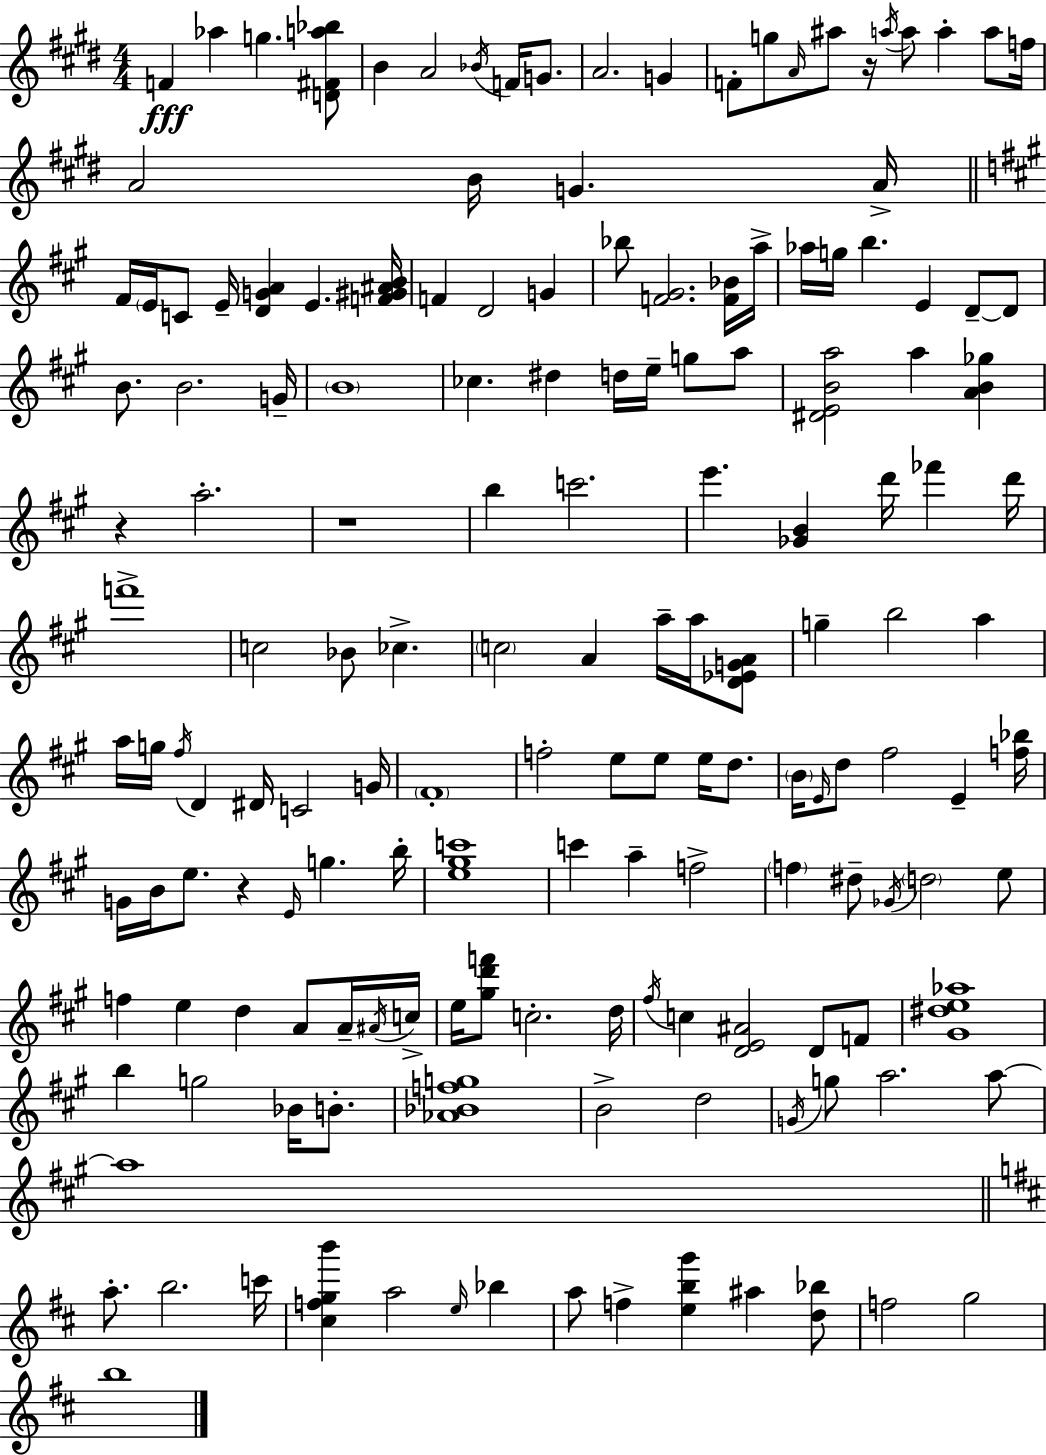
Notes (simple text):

F4/q Ab5/q G5/q. [D4,F#4,A5,Bb5]/e B4/q A4/h {Bb4/s} F4/s G4/e. A4/h. G4/q F4/e G5/e {A4/s} A#5/e R/s {A5/s} A5/e A5/q A5/e F5/s A4/h B4/s G4/q. A4/s F#4/s E4/s C4/e E4/s [D4,G4,A4]/q E4/q. [F4,G#4,A#4,B4]/s F4/q D4/h G4/q Bb5/e [F4,G#4]/h. [F4,Bb4]/s A5/s Ab5/s G5/s B5/q. E4/q D4/e D4/e B4/e. B4/h. G4/s B4/w Cb5/q. D#5/q D5/s E5/s G5/e A5/e [D#4,E4,B4,A5]/h A5/q [A4,B4,Gb5]/q R/q A5/h. R/w B5/q C6/h. E6/q. [Gb4,B4]/q D6/s Fb6/q D6/s F6/w C5/h Bb4/e Cb5/q. C5/h A4/q A5/s A5/s [D4,Eb4,G4,A4]/e G5/q B5/h A5/q A5/s G5/s {F#5/s} D4/q D#4/s C4/h G4/s F#4/w F5/h E5/e E5/e E5/s D5/e. B4/s {E4/s} D5/e F#5/h E4/q [F5,Bb5]/s G4/s B4/s E5/e. R/q {E4/s} G5/q. B5/s [E5,G#5,C6]/w C6/q A5/q F5/h F5/q D#5/e {Gb4/s} D5/h E5/e F5/q E5/q D5/q A4/e A4/s {A#4/s} C5/s E5/s [G#5,D6,F6]/e C5/h. D5/s {F#5/s} C5/q [D4,E4,A#4]/h D4/e F4/e [G#4,D#5,E5,Ab5]/w B5/q G5/h Bb4/s B4/e. [Ab4,Bb4,F5,G5]/w B4/h D5/h {G4/s} G5/e A5/h. A5/e A5/w A5/e. B5/h. C6/s [C#5,F5,G5,B6]/q A5/h {E5/s} Bb5/q A5/e F5/q [E5,B5,G6]/q A#5/q [D5,Bb5]/e F5/h G5/h B5/w